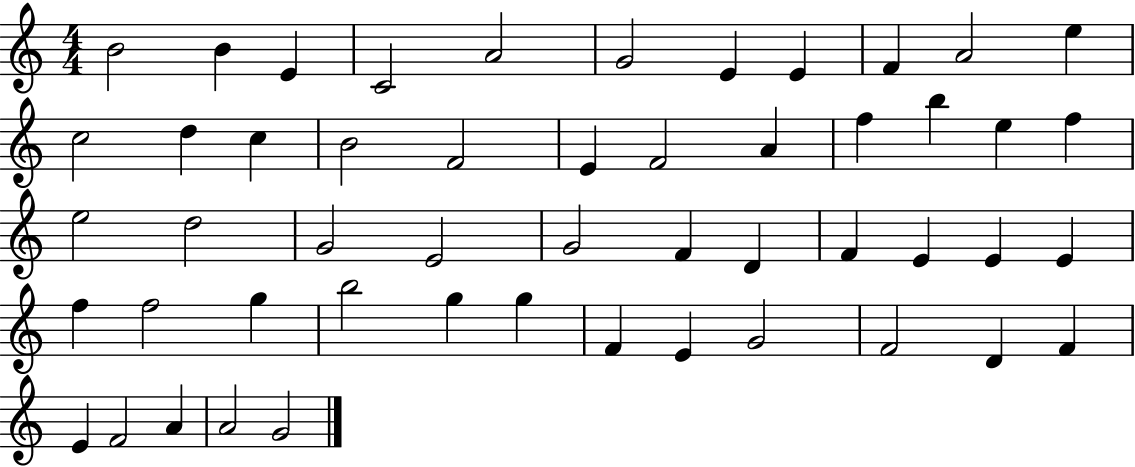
B4/h B4/q E4/q C4/h A4/h G4/h E4/q E4/q F4/q A4/h E5/q C5/h D5/q C5/q B4/h F4/h E4/q F4/h A4/q F5/q B5/q E5/q F5/q E5/h D5/h G4/h E4/h G4/h F4/q D4/q F4/q E4/q E4/q E4/q F5/q F5/h G5/q B5/h G5/q G5/q F4/q E4/q G4/h F4/h D4/q F4/q E4/q F4/h A4/q A4/h G4/h